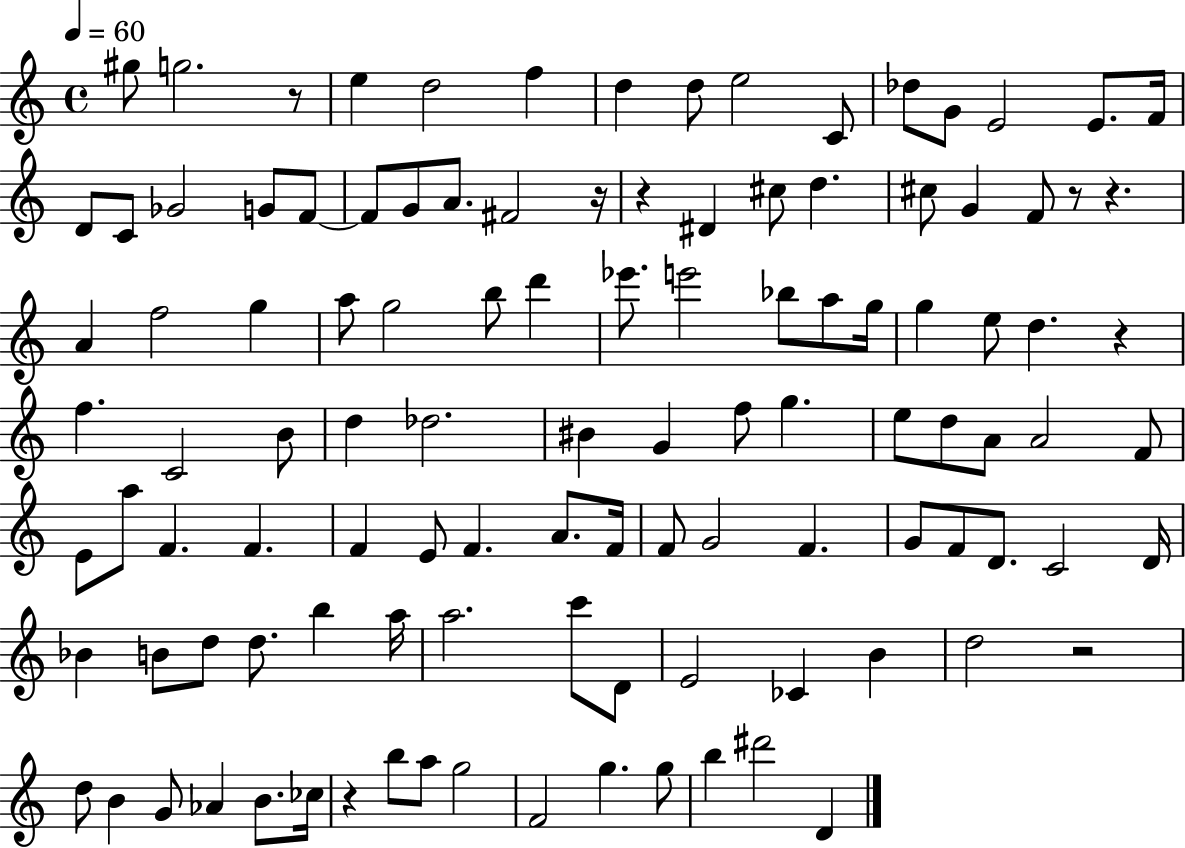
G#5/e G5/h. R/e E5/q D5/h F5/q D5/q D5/e E5/h C4/e Db5/e G4/e E4/h E4/e. F4/s D4/e C4/e Gb4/h G4/e F4/e F4/e G4/e A4/e. F#4/h R/s R/q D#4/q C#5/e D5/q. C#5/e G4/q F4/e R/e R/q. A4/q F5/h G5/q A5/e G5/h B5/e D6/q Eb6/e. E6/h Bb5/e A5/e G5/s G5/q E5/e D5/q. R/q F5/q. C4/h B4/e D5/q Db5/h. B#4/q G4/q F5/e G5/q. E5/e D5/e A4/e A4/h F4/e E4/e A5/e F4/q. F4/q. F4/q E4/e F4/q. A4/e. F4/s F4/e G4/h F4/q. G4/e F4/e D4/e. C4/h D4/s Bb4/q B4/e D5/e D5/e. B5/q A5/s A5/h. C6/e D4/e E4/h Cb4/q B4/q D5/h R/h D5/e B4/q G4/e Ab4/q B4/e. Cb5/s R/q B5/e A5/e G5/h F4/h G5/q. G5/e B5/q D#6/h D4/q